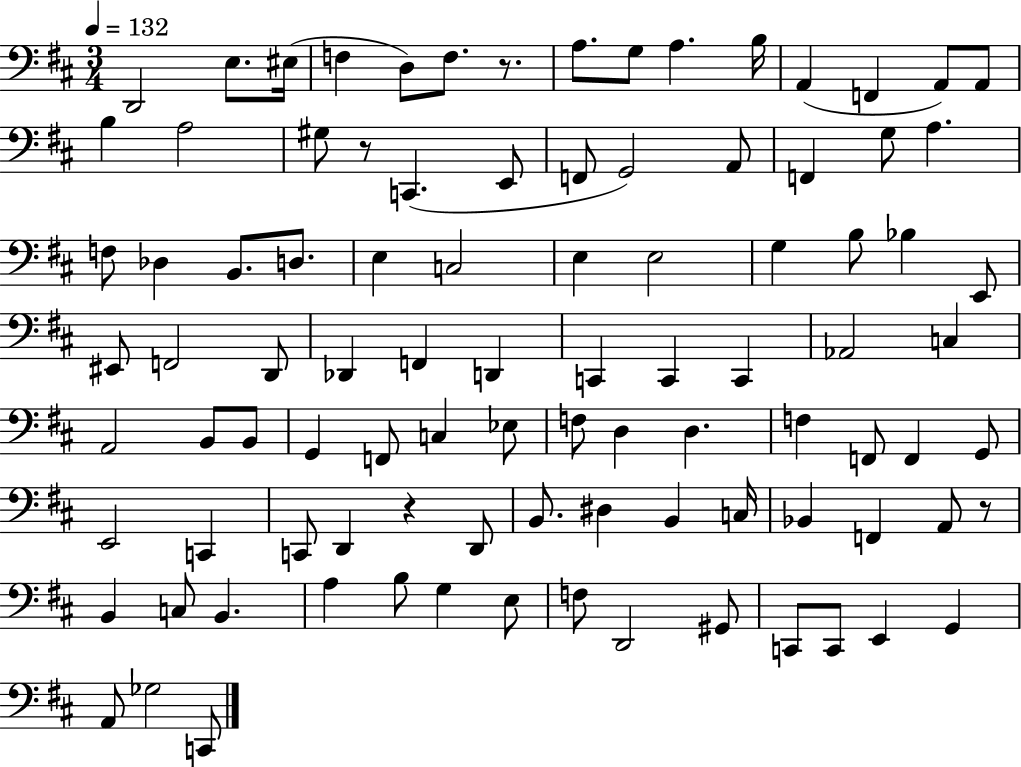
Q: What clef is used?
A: bass